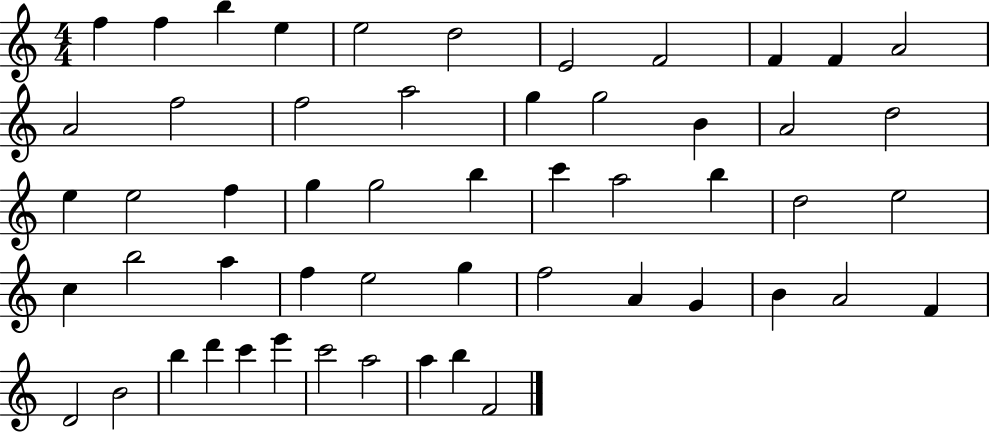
X:1
T:
M:4/4
L:1/8
K:C
f2 f2 b2 e2 | e4 d4 | E4 F4 | F2 F2 A4 |
A4 f4 | f4 a4 | g2 g4 B2 | A4 d4 |
e2 e4 f2 | g2 g4 b2 | c'2 a4 b2 | d4 e4 |
c2 b4 a2 | f2 e4 g2 | f4 A2 G2 | B2 A4 F2 |
D4 B4 | b2 d'2 c'2 e'2 | c'4 a4 | a2 b2 F4 |]